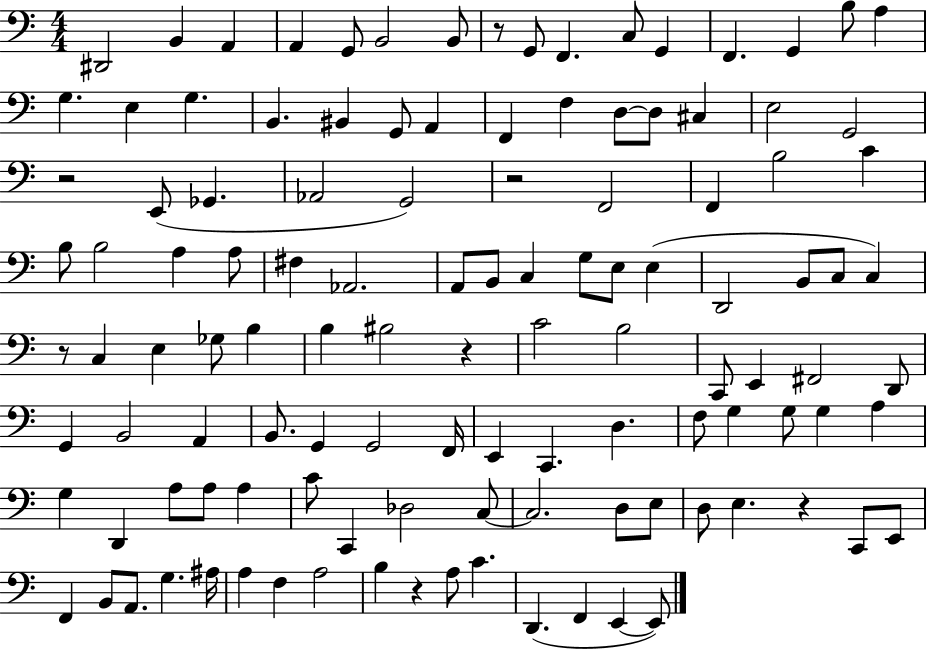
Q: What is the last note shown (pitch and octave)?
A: E2